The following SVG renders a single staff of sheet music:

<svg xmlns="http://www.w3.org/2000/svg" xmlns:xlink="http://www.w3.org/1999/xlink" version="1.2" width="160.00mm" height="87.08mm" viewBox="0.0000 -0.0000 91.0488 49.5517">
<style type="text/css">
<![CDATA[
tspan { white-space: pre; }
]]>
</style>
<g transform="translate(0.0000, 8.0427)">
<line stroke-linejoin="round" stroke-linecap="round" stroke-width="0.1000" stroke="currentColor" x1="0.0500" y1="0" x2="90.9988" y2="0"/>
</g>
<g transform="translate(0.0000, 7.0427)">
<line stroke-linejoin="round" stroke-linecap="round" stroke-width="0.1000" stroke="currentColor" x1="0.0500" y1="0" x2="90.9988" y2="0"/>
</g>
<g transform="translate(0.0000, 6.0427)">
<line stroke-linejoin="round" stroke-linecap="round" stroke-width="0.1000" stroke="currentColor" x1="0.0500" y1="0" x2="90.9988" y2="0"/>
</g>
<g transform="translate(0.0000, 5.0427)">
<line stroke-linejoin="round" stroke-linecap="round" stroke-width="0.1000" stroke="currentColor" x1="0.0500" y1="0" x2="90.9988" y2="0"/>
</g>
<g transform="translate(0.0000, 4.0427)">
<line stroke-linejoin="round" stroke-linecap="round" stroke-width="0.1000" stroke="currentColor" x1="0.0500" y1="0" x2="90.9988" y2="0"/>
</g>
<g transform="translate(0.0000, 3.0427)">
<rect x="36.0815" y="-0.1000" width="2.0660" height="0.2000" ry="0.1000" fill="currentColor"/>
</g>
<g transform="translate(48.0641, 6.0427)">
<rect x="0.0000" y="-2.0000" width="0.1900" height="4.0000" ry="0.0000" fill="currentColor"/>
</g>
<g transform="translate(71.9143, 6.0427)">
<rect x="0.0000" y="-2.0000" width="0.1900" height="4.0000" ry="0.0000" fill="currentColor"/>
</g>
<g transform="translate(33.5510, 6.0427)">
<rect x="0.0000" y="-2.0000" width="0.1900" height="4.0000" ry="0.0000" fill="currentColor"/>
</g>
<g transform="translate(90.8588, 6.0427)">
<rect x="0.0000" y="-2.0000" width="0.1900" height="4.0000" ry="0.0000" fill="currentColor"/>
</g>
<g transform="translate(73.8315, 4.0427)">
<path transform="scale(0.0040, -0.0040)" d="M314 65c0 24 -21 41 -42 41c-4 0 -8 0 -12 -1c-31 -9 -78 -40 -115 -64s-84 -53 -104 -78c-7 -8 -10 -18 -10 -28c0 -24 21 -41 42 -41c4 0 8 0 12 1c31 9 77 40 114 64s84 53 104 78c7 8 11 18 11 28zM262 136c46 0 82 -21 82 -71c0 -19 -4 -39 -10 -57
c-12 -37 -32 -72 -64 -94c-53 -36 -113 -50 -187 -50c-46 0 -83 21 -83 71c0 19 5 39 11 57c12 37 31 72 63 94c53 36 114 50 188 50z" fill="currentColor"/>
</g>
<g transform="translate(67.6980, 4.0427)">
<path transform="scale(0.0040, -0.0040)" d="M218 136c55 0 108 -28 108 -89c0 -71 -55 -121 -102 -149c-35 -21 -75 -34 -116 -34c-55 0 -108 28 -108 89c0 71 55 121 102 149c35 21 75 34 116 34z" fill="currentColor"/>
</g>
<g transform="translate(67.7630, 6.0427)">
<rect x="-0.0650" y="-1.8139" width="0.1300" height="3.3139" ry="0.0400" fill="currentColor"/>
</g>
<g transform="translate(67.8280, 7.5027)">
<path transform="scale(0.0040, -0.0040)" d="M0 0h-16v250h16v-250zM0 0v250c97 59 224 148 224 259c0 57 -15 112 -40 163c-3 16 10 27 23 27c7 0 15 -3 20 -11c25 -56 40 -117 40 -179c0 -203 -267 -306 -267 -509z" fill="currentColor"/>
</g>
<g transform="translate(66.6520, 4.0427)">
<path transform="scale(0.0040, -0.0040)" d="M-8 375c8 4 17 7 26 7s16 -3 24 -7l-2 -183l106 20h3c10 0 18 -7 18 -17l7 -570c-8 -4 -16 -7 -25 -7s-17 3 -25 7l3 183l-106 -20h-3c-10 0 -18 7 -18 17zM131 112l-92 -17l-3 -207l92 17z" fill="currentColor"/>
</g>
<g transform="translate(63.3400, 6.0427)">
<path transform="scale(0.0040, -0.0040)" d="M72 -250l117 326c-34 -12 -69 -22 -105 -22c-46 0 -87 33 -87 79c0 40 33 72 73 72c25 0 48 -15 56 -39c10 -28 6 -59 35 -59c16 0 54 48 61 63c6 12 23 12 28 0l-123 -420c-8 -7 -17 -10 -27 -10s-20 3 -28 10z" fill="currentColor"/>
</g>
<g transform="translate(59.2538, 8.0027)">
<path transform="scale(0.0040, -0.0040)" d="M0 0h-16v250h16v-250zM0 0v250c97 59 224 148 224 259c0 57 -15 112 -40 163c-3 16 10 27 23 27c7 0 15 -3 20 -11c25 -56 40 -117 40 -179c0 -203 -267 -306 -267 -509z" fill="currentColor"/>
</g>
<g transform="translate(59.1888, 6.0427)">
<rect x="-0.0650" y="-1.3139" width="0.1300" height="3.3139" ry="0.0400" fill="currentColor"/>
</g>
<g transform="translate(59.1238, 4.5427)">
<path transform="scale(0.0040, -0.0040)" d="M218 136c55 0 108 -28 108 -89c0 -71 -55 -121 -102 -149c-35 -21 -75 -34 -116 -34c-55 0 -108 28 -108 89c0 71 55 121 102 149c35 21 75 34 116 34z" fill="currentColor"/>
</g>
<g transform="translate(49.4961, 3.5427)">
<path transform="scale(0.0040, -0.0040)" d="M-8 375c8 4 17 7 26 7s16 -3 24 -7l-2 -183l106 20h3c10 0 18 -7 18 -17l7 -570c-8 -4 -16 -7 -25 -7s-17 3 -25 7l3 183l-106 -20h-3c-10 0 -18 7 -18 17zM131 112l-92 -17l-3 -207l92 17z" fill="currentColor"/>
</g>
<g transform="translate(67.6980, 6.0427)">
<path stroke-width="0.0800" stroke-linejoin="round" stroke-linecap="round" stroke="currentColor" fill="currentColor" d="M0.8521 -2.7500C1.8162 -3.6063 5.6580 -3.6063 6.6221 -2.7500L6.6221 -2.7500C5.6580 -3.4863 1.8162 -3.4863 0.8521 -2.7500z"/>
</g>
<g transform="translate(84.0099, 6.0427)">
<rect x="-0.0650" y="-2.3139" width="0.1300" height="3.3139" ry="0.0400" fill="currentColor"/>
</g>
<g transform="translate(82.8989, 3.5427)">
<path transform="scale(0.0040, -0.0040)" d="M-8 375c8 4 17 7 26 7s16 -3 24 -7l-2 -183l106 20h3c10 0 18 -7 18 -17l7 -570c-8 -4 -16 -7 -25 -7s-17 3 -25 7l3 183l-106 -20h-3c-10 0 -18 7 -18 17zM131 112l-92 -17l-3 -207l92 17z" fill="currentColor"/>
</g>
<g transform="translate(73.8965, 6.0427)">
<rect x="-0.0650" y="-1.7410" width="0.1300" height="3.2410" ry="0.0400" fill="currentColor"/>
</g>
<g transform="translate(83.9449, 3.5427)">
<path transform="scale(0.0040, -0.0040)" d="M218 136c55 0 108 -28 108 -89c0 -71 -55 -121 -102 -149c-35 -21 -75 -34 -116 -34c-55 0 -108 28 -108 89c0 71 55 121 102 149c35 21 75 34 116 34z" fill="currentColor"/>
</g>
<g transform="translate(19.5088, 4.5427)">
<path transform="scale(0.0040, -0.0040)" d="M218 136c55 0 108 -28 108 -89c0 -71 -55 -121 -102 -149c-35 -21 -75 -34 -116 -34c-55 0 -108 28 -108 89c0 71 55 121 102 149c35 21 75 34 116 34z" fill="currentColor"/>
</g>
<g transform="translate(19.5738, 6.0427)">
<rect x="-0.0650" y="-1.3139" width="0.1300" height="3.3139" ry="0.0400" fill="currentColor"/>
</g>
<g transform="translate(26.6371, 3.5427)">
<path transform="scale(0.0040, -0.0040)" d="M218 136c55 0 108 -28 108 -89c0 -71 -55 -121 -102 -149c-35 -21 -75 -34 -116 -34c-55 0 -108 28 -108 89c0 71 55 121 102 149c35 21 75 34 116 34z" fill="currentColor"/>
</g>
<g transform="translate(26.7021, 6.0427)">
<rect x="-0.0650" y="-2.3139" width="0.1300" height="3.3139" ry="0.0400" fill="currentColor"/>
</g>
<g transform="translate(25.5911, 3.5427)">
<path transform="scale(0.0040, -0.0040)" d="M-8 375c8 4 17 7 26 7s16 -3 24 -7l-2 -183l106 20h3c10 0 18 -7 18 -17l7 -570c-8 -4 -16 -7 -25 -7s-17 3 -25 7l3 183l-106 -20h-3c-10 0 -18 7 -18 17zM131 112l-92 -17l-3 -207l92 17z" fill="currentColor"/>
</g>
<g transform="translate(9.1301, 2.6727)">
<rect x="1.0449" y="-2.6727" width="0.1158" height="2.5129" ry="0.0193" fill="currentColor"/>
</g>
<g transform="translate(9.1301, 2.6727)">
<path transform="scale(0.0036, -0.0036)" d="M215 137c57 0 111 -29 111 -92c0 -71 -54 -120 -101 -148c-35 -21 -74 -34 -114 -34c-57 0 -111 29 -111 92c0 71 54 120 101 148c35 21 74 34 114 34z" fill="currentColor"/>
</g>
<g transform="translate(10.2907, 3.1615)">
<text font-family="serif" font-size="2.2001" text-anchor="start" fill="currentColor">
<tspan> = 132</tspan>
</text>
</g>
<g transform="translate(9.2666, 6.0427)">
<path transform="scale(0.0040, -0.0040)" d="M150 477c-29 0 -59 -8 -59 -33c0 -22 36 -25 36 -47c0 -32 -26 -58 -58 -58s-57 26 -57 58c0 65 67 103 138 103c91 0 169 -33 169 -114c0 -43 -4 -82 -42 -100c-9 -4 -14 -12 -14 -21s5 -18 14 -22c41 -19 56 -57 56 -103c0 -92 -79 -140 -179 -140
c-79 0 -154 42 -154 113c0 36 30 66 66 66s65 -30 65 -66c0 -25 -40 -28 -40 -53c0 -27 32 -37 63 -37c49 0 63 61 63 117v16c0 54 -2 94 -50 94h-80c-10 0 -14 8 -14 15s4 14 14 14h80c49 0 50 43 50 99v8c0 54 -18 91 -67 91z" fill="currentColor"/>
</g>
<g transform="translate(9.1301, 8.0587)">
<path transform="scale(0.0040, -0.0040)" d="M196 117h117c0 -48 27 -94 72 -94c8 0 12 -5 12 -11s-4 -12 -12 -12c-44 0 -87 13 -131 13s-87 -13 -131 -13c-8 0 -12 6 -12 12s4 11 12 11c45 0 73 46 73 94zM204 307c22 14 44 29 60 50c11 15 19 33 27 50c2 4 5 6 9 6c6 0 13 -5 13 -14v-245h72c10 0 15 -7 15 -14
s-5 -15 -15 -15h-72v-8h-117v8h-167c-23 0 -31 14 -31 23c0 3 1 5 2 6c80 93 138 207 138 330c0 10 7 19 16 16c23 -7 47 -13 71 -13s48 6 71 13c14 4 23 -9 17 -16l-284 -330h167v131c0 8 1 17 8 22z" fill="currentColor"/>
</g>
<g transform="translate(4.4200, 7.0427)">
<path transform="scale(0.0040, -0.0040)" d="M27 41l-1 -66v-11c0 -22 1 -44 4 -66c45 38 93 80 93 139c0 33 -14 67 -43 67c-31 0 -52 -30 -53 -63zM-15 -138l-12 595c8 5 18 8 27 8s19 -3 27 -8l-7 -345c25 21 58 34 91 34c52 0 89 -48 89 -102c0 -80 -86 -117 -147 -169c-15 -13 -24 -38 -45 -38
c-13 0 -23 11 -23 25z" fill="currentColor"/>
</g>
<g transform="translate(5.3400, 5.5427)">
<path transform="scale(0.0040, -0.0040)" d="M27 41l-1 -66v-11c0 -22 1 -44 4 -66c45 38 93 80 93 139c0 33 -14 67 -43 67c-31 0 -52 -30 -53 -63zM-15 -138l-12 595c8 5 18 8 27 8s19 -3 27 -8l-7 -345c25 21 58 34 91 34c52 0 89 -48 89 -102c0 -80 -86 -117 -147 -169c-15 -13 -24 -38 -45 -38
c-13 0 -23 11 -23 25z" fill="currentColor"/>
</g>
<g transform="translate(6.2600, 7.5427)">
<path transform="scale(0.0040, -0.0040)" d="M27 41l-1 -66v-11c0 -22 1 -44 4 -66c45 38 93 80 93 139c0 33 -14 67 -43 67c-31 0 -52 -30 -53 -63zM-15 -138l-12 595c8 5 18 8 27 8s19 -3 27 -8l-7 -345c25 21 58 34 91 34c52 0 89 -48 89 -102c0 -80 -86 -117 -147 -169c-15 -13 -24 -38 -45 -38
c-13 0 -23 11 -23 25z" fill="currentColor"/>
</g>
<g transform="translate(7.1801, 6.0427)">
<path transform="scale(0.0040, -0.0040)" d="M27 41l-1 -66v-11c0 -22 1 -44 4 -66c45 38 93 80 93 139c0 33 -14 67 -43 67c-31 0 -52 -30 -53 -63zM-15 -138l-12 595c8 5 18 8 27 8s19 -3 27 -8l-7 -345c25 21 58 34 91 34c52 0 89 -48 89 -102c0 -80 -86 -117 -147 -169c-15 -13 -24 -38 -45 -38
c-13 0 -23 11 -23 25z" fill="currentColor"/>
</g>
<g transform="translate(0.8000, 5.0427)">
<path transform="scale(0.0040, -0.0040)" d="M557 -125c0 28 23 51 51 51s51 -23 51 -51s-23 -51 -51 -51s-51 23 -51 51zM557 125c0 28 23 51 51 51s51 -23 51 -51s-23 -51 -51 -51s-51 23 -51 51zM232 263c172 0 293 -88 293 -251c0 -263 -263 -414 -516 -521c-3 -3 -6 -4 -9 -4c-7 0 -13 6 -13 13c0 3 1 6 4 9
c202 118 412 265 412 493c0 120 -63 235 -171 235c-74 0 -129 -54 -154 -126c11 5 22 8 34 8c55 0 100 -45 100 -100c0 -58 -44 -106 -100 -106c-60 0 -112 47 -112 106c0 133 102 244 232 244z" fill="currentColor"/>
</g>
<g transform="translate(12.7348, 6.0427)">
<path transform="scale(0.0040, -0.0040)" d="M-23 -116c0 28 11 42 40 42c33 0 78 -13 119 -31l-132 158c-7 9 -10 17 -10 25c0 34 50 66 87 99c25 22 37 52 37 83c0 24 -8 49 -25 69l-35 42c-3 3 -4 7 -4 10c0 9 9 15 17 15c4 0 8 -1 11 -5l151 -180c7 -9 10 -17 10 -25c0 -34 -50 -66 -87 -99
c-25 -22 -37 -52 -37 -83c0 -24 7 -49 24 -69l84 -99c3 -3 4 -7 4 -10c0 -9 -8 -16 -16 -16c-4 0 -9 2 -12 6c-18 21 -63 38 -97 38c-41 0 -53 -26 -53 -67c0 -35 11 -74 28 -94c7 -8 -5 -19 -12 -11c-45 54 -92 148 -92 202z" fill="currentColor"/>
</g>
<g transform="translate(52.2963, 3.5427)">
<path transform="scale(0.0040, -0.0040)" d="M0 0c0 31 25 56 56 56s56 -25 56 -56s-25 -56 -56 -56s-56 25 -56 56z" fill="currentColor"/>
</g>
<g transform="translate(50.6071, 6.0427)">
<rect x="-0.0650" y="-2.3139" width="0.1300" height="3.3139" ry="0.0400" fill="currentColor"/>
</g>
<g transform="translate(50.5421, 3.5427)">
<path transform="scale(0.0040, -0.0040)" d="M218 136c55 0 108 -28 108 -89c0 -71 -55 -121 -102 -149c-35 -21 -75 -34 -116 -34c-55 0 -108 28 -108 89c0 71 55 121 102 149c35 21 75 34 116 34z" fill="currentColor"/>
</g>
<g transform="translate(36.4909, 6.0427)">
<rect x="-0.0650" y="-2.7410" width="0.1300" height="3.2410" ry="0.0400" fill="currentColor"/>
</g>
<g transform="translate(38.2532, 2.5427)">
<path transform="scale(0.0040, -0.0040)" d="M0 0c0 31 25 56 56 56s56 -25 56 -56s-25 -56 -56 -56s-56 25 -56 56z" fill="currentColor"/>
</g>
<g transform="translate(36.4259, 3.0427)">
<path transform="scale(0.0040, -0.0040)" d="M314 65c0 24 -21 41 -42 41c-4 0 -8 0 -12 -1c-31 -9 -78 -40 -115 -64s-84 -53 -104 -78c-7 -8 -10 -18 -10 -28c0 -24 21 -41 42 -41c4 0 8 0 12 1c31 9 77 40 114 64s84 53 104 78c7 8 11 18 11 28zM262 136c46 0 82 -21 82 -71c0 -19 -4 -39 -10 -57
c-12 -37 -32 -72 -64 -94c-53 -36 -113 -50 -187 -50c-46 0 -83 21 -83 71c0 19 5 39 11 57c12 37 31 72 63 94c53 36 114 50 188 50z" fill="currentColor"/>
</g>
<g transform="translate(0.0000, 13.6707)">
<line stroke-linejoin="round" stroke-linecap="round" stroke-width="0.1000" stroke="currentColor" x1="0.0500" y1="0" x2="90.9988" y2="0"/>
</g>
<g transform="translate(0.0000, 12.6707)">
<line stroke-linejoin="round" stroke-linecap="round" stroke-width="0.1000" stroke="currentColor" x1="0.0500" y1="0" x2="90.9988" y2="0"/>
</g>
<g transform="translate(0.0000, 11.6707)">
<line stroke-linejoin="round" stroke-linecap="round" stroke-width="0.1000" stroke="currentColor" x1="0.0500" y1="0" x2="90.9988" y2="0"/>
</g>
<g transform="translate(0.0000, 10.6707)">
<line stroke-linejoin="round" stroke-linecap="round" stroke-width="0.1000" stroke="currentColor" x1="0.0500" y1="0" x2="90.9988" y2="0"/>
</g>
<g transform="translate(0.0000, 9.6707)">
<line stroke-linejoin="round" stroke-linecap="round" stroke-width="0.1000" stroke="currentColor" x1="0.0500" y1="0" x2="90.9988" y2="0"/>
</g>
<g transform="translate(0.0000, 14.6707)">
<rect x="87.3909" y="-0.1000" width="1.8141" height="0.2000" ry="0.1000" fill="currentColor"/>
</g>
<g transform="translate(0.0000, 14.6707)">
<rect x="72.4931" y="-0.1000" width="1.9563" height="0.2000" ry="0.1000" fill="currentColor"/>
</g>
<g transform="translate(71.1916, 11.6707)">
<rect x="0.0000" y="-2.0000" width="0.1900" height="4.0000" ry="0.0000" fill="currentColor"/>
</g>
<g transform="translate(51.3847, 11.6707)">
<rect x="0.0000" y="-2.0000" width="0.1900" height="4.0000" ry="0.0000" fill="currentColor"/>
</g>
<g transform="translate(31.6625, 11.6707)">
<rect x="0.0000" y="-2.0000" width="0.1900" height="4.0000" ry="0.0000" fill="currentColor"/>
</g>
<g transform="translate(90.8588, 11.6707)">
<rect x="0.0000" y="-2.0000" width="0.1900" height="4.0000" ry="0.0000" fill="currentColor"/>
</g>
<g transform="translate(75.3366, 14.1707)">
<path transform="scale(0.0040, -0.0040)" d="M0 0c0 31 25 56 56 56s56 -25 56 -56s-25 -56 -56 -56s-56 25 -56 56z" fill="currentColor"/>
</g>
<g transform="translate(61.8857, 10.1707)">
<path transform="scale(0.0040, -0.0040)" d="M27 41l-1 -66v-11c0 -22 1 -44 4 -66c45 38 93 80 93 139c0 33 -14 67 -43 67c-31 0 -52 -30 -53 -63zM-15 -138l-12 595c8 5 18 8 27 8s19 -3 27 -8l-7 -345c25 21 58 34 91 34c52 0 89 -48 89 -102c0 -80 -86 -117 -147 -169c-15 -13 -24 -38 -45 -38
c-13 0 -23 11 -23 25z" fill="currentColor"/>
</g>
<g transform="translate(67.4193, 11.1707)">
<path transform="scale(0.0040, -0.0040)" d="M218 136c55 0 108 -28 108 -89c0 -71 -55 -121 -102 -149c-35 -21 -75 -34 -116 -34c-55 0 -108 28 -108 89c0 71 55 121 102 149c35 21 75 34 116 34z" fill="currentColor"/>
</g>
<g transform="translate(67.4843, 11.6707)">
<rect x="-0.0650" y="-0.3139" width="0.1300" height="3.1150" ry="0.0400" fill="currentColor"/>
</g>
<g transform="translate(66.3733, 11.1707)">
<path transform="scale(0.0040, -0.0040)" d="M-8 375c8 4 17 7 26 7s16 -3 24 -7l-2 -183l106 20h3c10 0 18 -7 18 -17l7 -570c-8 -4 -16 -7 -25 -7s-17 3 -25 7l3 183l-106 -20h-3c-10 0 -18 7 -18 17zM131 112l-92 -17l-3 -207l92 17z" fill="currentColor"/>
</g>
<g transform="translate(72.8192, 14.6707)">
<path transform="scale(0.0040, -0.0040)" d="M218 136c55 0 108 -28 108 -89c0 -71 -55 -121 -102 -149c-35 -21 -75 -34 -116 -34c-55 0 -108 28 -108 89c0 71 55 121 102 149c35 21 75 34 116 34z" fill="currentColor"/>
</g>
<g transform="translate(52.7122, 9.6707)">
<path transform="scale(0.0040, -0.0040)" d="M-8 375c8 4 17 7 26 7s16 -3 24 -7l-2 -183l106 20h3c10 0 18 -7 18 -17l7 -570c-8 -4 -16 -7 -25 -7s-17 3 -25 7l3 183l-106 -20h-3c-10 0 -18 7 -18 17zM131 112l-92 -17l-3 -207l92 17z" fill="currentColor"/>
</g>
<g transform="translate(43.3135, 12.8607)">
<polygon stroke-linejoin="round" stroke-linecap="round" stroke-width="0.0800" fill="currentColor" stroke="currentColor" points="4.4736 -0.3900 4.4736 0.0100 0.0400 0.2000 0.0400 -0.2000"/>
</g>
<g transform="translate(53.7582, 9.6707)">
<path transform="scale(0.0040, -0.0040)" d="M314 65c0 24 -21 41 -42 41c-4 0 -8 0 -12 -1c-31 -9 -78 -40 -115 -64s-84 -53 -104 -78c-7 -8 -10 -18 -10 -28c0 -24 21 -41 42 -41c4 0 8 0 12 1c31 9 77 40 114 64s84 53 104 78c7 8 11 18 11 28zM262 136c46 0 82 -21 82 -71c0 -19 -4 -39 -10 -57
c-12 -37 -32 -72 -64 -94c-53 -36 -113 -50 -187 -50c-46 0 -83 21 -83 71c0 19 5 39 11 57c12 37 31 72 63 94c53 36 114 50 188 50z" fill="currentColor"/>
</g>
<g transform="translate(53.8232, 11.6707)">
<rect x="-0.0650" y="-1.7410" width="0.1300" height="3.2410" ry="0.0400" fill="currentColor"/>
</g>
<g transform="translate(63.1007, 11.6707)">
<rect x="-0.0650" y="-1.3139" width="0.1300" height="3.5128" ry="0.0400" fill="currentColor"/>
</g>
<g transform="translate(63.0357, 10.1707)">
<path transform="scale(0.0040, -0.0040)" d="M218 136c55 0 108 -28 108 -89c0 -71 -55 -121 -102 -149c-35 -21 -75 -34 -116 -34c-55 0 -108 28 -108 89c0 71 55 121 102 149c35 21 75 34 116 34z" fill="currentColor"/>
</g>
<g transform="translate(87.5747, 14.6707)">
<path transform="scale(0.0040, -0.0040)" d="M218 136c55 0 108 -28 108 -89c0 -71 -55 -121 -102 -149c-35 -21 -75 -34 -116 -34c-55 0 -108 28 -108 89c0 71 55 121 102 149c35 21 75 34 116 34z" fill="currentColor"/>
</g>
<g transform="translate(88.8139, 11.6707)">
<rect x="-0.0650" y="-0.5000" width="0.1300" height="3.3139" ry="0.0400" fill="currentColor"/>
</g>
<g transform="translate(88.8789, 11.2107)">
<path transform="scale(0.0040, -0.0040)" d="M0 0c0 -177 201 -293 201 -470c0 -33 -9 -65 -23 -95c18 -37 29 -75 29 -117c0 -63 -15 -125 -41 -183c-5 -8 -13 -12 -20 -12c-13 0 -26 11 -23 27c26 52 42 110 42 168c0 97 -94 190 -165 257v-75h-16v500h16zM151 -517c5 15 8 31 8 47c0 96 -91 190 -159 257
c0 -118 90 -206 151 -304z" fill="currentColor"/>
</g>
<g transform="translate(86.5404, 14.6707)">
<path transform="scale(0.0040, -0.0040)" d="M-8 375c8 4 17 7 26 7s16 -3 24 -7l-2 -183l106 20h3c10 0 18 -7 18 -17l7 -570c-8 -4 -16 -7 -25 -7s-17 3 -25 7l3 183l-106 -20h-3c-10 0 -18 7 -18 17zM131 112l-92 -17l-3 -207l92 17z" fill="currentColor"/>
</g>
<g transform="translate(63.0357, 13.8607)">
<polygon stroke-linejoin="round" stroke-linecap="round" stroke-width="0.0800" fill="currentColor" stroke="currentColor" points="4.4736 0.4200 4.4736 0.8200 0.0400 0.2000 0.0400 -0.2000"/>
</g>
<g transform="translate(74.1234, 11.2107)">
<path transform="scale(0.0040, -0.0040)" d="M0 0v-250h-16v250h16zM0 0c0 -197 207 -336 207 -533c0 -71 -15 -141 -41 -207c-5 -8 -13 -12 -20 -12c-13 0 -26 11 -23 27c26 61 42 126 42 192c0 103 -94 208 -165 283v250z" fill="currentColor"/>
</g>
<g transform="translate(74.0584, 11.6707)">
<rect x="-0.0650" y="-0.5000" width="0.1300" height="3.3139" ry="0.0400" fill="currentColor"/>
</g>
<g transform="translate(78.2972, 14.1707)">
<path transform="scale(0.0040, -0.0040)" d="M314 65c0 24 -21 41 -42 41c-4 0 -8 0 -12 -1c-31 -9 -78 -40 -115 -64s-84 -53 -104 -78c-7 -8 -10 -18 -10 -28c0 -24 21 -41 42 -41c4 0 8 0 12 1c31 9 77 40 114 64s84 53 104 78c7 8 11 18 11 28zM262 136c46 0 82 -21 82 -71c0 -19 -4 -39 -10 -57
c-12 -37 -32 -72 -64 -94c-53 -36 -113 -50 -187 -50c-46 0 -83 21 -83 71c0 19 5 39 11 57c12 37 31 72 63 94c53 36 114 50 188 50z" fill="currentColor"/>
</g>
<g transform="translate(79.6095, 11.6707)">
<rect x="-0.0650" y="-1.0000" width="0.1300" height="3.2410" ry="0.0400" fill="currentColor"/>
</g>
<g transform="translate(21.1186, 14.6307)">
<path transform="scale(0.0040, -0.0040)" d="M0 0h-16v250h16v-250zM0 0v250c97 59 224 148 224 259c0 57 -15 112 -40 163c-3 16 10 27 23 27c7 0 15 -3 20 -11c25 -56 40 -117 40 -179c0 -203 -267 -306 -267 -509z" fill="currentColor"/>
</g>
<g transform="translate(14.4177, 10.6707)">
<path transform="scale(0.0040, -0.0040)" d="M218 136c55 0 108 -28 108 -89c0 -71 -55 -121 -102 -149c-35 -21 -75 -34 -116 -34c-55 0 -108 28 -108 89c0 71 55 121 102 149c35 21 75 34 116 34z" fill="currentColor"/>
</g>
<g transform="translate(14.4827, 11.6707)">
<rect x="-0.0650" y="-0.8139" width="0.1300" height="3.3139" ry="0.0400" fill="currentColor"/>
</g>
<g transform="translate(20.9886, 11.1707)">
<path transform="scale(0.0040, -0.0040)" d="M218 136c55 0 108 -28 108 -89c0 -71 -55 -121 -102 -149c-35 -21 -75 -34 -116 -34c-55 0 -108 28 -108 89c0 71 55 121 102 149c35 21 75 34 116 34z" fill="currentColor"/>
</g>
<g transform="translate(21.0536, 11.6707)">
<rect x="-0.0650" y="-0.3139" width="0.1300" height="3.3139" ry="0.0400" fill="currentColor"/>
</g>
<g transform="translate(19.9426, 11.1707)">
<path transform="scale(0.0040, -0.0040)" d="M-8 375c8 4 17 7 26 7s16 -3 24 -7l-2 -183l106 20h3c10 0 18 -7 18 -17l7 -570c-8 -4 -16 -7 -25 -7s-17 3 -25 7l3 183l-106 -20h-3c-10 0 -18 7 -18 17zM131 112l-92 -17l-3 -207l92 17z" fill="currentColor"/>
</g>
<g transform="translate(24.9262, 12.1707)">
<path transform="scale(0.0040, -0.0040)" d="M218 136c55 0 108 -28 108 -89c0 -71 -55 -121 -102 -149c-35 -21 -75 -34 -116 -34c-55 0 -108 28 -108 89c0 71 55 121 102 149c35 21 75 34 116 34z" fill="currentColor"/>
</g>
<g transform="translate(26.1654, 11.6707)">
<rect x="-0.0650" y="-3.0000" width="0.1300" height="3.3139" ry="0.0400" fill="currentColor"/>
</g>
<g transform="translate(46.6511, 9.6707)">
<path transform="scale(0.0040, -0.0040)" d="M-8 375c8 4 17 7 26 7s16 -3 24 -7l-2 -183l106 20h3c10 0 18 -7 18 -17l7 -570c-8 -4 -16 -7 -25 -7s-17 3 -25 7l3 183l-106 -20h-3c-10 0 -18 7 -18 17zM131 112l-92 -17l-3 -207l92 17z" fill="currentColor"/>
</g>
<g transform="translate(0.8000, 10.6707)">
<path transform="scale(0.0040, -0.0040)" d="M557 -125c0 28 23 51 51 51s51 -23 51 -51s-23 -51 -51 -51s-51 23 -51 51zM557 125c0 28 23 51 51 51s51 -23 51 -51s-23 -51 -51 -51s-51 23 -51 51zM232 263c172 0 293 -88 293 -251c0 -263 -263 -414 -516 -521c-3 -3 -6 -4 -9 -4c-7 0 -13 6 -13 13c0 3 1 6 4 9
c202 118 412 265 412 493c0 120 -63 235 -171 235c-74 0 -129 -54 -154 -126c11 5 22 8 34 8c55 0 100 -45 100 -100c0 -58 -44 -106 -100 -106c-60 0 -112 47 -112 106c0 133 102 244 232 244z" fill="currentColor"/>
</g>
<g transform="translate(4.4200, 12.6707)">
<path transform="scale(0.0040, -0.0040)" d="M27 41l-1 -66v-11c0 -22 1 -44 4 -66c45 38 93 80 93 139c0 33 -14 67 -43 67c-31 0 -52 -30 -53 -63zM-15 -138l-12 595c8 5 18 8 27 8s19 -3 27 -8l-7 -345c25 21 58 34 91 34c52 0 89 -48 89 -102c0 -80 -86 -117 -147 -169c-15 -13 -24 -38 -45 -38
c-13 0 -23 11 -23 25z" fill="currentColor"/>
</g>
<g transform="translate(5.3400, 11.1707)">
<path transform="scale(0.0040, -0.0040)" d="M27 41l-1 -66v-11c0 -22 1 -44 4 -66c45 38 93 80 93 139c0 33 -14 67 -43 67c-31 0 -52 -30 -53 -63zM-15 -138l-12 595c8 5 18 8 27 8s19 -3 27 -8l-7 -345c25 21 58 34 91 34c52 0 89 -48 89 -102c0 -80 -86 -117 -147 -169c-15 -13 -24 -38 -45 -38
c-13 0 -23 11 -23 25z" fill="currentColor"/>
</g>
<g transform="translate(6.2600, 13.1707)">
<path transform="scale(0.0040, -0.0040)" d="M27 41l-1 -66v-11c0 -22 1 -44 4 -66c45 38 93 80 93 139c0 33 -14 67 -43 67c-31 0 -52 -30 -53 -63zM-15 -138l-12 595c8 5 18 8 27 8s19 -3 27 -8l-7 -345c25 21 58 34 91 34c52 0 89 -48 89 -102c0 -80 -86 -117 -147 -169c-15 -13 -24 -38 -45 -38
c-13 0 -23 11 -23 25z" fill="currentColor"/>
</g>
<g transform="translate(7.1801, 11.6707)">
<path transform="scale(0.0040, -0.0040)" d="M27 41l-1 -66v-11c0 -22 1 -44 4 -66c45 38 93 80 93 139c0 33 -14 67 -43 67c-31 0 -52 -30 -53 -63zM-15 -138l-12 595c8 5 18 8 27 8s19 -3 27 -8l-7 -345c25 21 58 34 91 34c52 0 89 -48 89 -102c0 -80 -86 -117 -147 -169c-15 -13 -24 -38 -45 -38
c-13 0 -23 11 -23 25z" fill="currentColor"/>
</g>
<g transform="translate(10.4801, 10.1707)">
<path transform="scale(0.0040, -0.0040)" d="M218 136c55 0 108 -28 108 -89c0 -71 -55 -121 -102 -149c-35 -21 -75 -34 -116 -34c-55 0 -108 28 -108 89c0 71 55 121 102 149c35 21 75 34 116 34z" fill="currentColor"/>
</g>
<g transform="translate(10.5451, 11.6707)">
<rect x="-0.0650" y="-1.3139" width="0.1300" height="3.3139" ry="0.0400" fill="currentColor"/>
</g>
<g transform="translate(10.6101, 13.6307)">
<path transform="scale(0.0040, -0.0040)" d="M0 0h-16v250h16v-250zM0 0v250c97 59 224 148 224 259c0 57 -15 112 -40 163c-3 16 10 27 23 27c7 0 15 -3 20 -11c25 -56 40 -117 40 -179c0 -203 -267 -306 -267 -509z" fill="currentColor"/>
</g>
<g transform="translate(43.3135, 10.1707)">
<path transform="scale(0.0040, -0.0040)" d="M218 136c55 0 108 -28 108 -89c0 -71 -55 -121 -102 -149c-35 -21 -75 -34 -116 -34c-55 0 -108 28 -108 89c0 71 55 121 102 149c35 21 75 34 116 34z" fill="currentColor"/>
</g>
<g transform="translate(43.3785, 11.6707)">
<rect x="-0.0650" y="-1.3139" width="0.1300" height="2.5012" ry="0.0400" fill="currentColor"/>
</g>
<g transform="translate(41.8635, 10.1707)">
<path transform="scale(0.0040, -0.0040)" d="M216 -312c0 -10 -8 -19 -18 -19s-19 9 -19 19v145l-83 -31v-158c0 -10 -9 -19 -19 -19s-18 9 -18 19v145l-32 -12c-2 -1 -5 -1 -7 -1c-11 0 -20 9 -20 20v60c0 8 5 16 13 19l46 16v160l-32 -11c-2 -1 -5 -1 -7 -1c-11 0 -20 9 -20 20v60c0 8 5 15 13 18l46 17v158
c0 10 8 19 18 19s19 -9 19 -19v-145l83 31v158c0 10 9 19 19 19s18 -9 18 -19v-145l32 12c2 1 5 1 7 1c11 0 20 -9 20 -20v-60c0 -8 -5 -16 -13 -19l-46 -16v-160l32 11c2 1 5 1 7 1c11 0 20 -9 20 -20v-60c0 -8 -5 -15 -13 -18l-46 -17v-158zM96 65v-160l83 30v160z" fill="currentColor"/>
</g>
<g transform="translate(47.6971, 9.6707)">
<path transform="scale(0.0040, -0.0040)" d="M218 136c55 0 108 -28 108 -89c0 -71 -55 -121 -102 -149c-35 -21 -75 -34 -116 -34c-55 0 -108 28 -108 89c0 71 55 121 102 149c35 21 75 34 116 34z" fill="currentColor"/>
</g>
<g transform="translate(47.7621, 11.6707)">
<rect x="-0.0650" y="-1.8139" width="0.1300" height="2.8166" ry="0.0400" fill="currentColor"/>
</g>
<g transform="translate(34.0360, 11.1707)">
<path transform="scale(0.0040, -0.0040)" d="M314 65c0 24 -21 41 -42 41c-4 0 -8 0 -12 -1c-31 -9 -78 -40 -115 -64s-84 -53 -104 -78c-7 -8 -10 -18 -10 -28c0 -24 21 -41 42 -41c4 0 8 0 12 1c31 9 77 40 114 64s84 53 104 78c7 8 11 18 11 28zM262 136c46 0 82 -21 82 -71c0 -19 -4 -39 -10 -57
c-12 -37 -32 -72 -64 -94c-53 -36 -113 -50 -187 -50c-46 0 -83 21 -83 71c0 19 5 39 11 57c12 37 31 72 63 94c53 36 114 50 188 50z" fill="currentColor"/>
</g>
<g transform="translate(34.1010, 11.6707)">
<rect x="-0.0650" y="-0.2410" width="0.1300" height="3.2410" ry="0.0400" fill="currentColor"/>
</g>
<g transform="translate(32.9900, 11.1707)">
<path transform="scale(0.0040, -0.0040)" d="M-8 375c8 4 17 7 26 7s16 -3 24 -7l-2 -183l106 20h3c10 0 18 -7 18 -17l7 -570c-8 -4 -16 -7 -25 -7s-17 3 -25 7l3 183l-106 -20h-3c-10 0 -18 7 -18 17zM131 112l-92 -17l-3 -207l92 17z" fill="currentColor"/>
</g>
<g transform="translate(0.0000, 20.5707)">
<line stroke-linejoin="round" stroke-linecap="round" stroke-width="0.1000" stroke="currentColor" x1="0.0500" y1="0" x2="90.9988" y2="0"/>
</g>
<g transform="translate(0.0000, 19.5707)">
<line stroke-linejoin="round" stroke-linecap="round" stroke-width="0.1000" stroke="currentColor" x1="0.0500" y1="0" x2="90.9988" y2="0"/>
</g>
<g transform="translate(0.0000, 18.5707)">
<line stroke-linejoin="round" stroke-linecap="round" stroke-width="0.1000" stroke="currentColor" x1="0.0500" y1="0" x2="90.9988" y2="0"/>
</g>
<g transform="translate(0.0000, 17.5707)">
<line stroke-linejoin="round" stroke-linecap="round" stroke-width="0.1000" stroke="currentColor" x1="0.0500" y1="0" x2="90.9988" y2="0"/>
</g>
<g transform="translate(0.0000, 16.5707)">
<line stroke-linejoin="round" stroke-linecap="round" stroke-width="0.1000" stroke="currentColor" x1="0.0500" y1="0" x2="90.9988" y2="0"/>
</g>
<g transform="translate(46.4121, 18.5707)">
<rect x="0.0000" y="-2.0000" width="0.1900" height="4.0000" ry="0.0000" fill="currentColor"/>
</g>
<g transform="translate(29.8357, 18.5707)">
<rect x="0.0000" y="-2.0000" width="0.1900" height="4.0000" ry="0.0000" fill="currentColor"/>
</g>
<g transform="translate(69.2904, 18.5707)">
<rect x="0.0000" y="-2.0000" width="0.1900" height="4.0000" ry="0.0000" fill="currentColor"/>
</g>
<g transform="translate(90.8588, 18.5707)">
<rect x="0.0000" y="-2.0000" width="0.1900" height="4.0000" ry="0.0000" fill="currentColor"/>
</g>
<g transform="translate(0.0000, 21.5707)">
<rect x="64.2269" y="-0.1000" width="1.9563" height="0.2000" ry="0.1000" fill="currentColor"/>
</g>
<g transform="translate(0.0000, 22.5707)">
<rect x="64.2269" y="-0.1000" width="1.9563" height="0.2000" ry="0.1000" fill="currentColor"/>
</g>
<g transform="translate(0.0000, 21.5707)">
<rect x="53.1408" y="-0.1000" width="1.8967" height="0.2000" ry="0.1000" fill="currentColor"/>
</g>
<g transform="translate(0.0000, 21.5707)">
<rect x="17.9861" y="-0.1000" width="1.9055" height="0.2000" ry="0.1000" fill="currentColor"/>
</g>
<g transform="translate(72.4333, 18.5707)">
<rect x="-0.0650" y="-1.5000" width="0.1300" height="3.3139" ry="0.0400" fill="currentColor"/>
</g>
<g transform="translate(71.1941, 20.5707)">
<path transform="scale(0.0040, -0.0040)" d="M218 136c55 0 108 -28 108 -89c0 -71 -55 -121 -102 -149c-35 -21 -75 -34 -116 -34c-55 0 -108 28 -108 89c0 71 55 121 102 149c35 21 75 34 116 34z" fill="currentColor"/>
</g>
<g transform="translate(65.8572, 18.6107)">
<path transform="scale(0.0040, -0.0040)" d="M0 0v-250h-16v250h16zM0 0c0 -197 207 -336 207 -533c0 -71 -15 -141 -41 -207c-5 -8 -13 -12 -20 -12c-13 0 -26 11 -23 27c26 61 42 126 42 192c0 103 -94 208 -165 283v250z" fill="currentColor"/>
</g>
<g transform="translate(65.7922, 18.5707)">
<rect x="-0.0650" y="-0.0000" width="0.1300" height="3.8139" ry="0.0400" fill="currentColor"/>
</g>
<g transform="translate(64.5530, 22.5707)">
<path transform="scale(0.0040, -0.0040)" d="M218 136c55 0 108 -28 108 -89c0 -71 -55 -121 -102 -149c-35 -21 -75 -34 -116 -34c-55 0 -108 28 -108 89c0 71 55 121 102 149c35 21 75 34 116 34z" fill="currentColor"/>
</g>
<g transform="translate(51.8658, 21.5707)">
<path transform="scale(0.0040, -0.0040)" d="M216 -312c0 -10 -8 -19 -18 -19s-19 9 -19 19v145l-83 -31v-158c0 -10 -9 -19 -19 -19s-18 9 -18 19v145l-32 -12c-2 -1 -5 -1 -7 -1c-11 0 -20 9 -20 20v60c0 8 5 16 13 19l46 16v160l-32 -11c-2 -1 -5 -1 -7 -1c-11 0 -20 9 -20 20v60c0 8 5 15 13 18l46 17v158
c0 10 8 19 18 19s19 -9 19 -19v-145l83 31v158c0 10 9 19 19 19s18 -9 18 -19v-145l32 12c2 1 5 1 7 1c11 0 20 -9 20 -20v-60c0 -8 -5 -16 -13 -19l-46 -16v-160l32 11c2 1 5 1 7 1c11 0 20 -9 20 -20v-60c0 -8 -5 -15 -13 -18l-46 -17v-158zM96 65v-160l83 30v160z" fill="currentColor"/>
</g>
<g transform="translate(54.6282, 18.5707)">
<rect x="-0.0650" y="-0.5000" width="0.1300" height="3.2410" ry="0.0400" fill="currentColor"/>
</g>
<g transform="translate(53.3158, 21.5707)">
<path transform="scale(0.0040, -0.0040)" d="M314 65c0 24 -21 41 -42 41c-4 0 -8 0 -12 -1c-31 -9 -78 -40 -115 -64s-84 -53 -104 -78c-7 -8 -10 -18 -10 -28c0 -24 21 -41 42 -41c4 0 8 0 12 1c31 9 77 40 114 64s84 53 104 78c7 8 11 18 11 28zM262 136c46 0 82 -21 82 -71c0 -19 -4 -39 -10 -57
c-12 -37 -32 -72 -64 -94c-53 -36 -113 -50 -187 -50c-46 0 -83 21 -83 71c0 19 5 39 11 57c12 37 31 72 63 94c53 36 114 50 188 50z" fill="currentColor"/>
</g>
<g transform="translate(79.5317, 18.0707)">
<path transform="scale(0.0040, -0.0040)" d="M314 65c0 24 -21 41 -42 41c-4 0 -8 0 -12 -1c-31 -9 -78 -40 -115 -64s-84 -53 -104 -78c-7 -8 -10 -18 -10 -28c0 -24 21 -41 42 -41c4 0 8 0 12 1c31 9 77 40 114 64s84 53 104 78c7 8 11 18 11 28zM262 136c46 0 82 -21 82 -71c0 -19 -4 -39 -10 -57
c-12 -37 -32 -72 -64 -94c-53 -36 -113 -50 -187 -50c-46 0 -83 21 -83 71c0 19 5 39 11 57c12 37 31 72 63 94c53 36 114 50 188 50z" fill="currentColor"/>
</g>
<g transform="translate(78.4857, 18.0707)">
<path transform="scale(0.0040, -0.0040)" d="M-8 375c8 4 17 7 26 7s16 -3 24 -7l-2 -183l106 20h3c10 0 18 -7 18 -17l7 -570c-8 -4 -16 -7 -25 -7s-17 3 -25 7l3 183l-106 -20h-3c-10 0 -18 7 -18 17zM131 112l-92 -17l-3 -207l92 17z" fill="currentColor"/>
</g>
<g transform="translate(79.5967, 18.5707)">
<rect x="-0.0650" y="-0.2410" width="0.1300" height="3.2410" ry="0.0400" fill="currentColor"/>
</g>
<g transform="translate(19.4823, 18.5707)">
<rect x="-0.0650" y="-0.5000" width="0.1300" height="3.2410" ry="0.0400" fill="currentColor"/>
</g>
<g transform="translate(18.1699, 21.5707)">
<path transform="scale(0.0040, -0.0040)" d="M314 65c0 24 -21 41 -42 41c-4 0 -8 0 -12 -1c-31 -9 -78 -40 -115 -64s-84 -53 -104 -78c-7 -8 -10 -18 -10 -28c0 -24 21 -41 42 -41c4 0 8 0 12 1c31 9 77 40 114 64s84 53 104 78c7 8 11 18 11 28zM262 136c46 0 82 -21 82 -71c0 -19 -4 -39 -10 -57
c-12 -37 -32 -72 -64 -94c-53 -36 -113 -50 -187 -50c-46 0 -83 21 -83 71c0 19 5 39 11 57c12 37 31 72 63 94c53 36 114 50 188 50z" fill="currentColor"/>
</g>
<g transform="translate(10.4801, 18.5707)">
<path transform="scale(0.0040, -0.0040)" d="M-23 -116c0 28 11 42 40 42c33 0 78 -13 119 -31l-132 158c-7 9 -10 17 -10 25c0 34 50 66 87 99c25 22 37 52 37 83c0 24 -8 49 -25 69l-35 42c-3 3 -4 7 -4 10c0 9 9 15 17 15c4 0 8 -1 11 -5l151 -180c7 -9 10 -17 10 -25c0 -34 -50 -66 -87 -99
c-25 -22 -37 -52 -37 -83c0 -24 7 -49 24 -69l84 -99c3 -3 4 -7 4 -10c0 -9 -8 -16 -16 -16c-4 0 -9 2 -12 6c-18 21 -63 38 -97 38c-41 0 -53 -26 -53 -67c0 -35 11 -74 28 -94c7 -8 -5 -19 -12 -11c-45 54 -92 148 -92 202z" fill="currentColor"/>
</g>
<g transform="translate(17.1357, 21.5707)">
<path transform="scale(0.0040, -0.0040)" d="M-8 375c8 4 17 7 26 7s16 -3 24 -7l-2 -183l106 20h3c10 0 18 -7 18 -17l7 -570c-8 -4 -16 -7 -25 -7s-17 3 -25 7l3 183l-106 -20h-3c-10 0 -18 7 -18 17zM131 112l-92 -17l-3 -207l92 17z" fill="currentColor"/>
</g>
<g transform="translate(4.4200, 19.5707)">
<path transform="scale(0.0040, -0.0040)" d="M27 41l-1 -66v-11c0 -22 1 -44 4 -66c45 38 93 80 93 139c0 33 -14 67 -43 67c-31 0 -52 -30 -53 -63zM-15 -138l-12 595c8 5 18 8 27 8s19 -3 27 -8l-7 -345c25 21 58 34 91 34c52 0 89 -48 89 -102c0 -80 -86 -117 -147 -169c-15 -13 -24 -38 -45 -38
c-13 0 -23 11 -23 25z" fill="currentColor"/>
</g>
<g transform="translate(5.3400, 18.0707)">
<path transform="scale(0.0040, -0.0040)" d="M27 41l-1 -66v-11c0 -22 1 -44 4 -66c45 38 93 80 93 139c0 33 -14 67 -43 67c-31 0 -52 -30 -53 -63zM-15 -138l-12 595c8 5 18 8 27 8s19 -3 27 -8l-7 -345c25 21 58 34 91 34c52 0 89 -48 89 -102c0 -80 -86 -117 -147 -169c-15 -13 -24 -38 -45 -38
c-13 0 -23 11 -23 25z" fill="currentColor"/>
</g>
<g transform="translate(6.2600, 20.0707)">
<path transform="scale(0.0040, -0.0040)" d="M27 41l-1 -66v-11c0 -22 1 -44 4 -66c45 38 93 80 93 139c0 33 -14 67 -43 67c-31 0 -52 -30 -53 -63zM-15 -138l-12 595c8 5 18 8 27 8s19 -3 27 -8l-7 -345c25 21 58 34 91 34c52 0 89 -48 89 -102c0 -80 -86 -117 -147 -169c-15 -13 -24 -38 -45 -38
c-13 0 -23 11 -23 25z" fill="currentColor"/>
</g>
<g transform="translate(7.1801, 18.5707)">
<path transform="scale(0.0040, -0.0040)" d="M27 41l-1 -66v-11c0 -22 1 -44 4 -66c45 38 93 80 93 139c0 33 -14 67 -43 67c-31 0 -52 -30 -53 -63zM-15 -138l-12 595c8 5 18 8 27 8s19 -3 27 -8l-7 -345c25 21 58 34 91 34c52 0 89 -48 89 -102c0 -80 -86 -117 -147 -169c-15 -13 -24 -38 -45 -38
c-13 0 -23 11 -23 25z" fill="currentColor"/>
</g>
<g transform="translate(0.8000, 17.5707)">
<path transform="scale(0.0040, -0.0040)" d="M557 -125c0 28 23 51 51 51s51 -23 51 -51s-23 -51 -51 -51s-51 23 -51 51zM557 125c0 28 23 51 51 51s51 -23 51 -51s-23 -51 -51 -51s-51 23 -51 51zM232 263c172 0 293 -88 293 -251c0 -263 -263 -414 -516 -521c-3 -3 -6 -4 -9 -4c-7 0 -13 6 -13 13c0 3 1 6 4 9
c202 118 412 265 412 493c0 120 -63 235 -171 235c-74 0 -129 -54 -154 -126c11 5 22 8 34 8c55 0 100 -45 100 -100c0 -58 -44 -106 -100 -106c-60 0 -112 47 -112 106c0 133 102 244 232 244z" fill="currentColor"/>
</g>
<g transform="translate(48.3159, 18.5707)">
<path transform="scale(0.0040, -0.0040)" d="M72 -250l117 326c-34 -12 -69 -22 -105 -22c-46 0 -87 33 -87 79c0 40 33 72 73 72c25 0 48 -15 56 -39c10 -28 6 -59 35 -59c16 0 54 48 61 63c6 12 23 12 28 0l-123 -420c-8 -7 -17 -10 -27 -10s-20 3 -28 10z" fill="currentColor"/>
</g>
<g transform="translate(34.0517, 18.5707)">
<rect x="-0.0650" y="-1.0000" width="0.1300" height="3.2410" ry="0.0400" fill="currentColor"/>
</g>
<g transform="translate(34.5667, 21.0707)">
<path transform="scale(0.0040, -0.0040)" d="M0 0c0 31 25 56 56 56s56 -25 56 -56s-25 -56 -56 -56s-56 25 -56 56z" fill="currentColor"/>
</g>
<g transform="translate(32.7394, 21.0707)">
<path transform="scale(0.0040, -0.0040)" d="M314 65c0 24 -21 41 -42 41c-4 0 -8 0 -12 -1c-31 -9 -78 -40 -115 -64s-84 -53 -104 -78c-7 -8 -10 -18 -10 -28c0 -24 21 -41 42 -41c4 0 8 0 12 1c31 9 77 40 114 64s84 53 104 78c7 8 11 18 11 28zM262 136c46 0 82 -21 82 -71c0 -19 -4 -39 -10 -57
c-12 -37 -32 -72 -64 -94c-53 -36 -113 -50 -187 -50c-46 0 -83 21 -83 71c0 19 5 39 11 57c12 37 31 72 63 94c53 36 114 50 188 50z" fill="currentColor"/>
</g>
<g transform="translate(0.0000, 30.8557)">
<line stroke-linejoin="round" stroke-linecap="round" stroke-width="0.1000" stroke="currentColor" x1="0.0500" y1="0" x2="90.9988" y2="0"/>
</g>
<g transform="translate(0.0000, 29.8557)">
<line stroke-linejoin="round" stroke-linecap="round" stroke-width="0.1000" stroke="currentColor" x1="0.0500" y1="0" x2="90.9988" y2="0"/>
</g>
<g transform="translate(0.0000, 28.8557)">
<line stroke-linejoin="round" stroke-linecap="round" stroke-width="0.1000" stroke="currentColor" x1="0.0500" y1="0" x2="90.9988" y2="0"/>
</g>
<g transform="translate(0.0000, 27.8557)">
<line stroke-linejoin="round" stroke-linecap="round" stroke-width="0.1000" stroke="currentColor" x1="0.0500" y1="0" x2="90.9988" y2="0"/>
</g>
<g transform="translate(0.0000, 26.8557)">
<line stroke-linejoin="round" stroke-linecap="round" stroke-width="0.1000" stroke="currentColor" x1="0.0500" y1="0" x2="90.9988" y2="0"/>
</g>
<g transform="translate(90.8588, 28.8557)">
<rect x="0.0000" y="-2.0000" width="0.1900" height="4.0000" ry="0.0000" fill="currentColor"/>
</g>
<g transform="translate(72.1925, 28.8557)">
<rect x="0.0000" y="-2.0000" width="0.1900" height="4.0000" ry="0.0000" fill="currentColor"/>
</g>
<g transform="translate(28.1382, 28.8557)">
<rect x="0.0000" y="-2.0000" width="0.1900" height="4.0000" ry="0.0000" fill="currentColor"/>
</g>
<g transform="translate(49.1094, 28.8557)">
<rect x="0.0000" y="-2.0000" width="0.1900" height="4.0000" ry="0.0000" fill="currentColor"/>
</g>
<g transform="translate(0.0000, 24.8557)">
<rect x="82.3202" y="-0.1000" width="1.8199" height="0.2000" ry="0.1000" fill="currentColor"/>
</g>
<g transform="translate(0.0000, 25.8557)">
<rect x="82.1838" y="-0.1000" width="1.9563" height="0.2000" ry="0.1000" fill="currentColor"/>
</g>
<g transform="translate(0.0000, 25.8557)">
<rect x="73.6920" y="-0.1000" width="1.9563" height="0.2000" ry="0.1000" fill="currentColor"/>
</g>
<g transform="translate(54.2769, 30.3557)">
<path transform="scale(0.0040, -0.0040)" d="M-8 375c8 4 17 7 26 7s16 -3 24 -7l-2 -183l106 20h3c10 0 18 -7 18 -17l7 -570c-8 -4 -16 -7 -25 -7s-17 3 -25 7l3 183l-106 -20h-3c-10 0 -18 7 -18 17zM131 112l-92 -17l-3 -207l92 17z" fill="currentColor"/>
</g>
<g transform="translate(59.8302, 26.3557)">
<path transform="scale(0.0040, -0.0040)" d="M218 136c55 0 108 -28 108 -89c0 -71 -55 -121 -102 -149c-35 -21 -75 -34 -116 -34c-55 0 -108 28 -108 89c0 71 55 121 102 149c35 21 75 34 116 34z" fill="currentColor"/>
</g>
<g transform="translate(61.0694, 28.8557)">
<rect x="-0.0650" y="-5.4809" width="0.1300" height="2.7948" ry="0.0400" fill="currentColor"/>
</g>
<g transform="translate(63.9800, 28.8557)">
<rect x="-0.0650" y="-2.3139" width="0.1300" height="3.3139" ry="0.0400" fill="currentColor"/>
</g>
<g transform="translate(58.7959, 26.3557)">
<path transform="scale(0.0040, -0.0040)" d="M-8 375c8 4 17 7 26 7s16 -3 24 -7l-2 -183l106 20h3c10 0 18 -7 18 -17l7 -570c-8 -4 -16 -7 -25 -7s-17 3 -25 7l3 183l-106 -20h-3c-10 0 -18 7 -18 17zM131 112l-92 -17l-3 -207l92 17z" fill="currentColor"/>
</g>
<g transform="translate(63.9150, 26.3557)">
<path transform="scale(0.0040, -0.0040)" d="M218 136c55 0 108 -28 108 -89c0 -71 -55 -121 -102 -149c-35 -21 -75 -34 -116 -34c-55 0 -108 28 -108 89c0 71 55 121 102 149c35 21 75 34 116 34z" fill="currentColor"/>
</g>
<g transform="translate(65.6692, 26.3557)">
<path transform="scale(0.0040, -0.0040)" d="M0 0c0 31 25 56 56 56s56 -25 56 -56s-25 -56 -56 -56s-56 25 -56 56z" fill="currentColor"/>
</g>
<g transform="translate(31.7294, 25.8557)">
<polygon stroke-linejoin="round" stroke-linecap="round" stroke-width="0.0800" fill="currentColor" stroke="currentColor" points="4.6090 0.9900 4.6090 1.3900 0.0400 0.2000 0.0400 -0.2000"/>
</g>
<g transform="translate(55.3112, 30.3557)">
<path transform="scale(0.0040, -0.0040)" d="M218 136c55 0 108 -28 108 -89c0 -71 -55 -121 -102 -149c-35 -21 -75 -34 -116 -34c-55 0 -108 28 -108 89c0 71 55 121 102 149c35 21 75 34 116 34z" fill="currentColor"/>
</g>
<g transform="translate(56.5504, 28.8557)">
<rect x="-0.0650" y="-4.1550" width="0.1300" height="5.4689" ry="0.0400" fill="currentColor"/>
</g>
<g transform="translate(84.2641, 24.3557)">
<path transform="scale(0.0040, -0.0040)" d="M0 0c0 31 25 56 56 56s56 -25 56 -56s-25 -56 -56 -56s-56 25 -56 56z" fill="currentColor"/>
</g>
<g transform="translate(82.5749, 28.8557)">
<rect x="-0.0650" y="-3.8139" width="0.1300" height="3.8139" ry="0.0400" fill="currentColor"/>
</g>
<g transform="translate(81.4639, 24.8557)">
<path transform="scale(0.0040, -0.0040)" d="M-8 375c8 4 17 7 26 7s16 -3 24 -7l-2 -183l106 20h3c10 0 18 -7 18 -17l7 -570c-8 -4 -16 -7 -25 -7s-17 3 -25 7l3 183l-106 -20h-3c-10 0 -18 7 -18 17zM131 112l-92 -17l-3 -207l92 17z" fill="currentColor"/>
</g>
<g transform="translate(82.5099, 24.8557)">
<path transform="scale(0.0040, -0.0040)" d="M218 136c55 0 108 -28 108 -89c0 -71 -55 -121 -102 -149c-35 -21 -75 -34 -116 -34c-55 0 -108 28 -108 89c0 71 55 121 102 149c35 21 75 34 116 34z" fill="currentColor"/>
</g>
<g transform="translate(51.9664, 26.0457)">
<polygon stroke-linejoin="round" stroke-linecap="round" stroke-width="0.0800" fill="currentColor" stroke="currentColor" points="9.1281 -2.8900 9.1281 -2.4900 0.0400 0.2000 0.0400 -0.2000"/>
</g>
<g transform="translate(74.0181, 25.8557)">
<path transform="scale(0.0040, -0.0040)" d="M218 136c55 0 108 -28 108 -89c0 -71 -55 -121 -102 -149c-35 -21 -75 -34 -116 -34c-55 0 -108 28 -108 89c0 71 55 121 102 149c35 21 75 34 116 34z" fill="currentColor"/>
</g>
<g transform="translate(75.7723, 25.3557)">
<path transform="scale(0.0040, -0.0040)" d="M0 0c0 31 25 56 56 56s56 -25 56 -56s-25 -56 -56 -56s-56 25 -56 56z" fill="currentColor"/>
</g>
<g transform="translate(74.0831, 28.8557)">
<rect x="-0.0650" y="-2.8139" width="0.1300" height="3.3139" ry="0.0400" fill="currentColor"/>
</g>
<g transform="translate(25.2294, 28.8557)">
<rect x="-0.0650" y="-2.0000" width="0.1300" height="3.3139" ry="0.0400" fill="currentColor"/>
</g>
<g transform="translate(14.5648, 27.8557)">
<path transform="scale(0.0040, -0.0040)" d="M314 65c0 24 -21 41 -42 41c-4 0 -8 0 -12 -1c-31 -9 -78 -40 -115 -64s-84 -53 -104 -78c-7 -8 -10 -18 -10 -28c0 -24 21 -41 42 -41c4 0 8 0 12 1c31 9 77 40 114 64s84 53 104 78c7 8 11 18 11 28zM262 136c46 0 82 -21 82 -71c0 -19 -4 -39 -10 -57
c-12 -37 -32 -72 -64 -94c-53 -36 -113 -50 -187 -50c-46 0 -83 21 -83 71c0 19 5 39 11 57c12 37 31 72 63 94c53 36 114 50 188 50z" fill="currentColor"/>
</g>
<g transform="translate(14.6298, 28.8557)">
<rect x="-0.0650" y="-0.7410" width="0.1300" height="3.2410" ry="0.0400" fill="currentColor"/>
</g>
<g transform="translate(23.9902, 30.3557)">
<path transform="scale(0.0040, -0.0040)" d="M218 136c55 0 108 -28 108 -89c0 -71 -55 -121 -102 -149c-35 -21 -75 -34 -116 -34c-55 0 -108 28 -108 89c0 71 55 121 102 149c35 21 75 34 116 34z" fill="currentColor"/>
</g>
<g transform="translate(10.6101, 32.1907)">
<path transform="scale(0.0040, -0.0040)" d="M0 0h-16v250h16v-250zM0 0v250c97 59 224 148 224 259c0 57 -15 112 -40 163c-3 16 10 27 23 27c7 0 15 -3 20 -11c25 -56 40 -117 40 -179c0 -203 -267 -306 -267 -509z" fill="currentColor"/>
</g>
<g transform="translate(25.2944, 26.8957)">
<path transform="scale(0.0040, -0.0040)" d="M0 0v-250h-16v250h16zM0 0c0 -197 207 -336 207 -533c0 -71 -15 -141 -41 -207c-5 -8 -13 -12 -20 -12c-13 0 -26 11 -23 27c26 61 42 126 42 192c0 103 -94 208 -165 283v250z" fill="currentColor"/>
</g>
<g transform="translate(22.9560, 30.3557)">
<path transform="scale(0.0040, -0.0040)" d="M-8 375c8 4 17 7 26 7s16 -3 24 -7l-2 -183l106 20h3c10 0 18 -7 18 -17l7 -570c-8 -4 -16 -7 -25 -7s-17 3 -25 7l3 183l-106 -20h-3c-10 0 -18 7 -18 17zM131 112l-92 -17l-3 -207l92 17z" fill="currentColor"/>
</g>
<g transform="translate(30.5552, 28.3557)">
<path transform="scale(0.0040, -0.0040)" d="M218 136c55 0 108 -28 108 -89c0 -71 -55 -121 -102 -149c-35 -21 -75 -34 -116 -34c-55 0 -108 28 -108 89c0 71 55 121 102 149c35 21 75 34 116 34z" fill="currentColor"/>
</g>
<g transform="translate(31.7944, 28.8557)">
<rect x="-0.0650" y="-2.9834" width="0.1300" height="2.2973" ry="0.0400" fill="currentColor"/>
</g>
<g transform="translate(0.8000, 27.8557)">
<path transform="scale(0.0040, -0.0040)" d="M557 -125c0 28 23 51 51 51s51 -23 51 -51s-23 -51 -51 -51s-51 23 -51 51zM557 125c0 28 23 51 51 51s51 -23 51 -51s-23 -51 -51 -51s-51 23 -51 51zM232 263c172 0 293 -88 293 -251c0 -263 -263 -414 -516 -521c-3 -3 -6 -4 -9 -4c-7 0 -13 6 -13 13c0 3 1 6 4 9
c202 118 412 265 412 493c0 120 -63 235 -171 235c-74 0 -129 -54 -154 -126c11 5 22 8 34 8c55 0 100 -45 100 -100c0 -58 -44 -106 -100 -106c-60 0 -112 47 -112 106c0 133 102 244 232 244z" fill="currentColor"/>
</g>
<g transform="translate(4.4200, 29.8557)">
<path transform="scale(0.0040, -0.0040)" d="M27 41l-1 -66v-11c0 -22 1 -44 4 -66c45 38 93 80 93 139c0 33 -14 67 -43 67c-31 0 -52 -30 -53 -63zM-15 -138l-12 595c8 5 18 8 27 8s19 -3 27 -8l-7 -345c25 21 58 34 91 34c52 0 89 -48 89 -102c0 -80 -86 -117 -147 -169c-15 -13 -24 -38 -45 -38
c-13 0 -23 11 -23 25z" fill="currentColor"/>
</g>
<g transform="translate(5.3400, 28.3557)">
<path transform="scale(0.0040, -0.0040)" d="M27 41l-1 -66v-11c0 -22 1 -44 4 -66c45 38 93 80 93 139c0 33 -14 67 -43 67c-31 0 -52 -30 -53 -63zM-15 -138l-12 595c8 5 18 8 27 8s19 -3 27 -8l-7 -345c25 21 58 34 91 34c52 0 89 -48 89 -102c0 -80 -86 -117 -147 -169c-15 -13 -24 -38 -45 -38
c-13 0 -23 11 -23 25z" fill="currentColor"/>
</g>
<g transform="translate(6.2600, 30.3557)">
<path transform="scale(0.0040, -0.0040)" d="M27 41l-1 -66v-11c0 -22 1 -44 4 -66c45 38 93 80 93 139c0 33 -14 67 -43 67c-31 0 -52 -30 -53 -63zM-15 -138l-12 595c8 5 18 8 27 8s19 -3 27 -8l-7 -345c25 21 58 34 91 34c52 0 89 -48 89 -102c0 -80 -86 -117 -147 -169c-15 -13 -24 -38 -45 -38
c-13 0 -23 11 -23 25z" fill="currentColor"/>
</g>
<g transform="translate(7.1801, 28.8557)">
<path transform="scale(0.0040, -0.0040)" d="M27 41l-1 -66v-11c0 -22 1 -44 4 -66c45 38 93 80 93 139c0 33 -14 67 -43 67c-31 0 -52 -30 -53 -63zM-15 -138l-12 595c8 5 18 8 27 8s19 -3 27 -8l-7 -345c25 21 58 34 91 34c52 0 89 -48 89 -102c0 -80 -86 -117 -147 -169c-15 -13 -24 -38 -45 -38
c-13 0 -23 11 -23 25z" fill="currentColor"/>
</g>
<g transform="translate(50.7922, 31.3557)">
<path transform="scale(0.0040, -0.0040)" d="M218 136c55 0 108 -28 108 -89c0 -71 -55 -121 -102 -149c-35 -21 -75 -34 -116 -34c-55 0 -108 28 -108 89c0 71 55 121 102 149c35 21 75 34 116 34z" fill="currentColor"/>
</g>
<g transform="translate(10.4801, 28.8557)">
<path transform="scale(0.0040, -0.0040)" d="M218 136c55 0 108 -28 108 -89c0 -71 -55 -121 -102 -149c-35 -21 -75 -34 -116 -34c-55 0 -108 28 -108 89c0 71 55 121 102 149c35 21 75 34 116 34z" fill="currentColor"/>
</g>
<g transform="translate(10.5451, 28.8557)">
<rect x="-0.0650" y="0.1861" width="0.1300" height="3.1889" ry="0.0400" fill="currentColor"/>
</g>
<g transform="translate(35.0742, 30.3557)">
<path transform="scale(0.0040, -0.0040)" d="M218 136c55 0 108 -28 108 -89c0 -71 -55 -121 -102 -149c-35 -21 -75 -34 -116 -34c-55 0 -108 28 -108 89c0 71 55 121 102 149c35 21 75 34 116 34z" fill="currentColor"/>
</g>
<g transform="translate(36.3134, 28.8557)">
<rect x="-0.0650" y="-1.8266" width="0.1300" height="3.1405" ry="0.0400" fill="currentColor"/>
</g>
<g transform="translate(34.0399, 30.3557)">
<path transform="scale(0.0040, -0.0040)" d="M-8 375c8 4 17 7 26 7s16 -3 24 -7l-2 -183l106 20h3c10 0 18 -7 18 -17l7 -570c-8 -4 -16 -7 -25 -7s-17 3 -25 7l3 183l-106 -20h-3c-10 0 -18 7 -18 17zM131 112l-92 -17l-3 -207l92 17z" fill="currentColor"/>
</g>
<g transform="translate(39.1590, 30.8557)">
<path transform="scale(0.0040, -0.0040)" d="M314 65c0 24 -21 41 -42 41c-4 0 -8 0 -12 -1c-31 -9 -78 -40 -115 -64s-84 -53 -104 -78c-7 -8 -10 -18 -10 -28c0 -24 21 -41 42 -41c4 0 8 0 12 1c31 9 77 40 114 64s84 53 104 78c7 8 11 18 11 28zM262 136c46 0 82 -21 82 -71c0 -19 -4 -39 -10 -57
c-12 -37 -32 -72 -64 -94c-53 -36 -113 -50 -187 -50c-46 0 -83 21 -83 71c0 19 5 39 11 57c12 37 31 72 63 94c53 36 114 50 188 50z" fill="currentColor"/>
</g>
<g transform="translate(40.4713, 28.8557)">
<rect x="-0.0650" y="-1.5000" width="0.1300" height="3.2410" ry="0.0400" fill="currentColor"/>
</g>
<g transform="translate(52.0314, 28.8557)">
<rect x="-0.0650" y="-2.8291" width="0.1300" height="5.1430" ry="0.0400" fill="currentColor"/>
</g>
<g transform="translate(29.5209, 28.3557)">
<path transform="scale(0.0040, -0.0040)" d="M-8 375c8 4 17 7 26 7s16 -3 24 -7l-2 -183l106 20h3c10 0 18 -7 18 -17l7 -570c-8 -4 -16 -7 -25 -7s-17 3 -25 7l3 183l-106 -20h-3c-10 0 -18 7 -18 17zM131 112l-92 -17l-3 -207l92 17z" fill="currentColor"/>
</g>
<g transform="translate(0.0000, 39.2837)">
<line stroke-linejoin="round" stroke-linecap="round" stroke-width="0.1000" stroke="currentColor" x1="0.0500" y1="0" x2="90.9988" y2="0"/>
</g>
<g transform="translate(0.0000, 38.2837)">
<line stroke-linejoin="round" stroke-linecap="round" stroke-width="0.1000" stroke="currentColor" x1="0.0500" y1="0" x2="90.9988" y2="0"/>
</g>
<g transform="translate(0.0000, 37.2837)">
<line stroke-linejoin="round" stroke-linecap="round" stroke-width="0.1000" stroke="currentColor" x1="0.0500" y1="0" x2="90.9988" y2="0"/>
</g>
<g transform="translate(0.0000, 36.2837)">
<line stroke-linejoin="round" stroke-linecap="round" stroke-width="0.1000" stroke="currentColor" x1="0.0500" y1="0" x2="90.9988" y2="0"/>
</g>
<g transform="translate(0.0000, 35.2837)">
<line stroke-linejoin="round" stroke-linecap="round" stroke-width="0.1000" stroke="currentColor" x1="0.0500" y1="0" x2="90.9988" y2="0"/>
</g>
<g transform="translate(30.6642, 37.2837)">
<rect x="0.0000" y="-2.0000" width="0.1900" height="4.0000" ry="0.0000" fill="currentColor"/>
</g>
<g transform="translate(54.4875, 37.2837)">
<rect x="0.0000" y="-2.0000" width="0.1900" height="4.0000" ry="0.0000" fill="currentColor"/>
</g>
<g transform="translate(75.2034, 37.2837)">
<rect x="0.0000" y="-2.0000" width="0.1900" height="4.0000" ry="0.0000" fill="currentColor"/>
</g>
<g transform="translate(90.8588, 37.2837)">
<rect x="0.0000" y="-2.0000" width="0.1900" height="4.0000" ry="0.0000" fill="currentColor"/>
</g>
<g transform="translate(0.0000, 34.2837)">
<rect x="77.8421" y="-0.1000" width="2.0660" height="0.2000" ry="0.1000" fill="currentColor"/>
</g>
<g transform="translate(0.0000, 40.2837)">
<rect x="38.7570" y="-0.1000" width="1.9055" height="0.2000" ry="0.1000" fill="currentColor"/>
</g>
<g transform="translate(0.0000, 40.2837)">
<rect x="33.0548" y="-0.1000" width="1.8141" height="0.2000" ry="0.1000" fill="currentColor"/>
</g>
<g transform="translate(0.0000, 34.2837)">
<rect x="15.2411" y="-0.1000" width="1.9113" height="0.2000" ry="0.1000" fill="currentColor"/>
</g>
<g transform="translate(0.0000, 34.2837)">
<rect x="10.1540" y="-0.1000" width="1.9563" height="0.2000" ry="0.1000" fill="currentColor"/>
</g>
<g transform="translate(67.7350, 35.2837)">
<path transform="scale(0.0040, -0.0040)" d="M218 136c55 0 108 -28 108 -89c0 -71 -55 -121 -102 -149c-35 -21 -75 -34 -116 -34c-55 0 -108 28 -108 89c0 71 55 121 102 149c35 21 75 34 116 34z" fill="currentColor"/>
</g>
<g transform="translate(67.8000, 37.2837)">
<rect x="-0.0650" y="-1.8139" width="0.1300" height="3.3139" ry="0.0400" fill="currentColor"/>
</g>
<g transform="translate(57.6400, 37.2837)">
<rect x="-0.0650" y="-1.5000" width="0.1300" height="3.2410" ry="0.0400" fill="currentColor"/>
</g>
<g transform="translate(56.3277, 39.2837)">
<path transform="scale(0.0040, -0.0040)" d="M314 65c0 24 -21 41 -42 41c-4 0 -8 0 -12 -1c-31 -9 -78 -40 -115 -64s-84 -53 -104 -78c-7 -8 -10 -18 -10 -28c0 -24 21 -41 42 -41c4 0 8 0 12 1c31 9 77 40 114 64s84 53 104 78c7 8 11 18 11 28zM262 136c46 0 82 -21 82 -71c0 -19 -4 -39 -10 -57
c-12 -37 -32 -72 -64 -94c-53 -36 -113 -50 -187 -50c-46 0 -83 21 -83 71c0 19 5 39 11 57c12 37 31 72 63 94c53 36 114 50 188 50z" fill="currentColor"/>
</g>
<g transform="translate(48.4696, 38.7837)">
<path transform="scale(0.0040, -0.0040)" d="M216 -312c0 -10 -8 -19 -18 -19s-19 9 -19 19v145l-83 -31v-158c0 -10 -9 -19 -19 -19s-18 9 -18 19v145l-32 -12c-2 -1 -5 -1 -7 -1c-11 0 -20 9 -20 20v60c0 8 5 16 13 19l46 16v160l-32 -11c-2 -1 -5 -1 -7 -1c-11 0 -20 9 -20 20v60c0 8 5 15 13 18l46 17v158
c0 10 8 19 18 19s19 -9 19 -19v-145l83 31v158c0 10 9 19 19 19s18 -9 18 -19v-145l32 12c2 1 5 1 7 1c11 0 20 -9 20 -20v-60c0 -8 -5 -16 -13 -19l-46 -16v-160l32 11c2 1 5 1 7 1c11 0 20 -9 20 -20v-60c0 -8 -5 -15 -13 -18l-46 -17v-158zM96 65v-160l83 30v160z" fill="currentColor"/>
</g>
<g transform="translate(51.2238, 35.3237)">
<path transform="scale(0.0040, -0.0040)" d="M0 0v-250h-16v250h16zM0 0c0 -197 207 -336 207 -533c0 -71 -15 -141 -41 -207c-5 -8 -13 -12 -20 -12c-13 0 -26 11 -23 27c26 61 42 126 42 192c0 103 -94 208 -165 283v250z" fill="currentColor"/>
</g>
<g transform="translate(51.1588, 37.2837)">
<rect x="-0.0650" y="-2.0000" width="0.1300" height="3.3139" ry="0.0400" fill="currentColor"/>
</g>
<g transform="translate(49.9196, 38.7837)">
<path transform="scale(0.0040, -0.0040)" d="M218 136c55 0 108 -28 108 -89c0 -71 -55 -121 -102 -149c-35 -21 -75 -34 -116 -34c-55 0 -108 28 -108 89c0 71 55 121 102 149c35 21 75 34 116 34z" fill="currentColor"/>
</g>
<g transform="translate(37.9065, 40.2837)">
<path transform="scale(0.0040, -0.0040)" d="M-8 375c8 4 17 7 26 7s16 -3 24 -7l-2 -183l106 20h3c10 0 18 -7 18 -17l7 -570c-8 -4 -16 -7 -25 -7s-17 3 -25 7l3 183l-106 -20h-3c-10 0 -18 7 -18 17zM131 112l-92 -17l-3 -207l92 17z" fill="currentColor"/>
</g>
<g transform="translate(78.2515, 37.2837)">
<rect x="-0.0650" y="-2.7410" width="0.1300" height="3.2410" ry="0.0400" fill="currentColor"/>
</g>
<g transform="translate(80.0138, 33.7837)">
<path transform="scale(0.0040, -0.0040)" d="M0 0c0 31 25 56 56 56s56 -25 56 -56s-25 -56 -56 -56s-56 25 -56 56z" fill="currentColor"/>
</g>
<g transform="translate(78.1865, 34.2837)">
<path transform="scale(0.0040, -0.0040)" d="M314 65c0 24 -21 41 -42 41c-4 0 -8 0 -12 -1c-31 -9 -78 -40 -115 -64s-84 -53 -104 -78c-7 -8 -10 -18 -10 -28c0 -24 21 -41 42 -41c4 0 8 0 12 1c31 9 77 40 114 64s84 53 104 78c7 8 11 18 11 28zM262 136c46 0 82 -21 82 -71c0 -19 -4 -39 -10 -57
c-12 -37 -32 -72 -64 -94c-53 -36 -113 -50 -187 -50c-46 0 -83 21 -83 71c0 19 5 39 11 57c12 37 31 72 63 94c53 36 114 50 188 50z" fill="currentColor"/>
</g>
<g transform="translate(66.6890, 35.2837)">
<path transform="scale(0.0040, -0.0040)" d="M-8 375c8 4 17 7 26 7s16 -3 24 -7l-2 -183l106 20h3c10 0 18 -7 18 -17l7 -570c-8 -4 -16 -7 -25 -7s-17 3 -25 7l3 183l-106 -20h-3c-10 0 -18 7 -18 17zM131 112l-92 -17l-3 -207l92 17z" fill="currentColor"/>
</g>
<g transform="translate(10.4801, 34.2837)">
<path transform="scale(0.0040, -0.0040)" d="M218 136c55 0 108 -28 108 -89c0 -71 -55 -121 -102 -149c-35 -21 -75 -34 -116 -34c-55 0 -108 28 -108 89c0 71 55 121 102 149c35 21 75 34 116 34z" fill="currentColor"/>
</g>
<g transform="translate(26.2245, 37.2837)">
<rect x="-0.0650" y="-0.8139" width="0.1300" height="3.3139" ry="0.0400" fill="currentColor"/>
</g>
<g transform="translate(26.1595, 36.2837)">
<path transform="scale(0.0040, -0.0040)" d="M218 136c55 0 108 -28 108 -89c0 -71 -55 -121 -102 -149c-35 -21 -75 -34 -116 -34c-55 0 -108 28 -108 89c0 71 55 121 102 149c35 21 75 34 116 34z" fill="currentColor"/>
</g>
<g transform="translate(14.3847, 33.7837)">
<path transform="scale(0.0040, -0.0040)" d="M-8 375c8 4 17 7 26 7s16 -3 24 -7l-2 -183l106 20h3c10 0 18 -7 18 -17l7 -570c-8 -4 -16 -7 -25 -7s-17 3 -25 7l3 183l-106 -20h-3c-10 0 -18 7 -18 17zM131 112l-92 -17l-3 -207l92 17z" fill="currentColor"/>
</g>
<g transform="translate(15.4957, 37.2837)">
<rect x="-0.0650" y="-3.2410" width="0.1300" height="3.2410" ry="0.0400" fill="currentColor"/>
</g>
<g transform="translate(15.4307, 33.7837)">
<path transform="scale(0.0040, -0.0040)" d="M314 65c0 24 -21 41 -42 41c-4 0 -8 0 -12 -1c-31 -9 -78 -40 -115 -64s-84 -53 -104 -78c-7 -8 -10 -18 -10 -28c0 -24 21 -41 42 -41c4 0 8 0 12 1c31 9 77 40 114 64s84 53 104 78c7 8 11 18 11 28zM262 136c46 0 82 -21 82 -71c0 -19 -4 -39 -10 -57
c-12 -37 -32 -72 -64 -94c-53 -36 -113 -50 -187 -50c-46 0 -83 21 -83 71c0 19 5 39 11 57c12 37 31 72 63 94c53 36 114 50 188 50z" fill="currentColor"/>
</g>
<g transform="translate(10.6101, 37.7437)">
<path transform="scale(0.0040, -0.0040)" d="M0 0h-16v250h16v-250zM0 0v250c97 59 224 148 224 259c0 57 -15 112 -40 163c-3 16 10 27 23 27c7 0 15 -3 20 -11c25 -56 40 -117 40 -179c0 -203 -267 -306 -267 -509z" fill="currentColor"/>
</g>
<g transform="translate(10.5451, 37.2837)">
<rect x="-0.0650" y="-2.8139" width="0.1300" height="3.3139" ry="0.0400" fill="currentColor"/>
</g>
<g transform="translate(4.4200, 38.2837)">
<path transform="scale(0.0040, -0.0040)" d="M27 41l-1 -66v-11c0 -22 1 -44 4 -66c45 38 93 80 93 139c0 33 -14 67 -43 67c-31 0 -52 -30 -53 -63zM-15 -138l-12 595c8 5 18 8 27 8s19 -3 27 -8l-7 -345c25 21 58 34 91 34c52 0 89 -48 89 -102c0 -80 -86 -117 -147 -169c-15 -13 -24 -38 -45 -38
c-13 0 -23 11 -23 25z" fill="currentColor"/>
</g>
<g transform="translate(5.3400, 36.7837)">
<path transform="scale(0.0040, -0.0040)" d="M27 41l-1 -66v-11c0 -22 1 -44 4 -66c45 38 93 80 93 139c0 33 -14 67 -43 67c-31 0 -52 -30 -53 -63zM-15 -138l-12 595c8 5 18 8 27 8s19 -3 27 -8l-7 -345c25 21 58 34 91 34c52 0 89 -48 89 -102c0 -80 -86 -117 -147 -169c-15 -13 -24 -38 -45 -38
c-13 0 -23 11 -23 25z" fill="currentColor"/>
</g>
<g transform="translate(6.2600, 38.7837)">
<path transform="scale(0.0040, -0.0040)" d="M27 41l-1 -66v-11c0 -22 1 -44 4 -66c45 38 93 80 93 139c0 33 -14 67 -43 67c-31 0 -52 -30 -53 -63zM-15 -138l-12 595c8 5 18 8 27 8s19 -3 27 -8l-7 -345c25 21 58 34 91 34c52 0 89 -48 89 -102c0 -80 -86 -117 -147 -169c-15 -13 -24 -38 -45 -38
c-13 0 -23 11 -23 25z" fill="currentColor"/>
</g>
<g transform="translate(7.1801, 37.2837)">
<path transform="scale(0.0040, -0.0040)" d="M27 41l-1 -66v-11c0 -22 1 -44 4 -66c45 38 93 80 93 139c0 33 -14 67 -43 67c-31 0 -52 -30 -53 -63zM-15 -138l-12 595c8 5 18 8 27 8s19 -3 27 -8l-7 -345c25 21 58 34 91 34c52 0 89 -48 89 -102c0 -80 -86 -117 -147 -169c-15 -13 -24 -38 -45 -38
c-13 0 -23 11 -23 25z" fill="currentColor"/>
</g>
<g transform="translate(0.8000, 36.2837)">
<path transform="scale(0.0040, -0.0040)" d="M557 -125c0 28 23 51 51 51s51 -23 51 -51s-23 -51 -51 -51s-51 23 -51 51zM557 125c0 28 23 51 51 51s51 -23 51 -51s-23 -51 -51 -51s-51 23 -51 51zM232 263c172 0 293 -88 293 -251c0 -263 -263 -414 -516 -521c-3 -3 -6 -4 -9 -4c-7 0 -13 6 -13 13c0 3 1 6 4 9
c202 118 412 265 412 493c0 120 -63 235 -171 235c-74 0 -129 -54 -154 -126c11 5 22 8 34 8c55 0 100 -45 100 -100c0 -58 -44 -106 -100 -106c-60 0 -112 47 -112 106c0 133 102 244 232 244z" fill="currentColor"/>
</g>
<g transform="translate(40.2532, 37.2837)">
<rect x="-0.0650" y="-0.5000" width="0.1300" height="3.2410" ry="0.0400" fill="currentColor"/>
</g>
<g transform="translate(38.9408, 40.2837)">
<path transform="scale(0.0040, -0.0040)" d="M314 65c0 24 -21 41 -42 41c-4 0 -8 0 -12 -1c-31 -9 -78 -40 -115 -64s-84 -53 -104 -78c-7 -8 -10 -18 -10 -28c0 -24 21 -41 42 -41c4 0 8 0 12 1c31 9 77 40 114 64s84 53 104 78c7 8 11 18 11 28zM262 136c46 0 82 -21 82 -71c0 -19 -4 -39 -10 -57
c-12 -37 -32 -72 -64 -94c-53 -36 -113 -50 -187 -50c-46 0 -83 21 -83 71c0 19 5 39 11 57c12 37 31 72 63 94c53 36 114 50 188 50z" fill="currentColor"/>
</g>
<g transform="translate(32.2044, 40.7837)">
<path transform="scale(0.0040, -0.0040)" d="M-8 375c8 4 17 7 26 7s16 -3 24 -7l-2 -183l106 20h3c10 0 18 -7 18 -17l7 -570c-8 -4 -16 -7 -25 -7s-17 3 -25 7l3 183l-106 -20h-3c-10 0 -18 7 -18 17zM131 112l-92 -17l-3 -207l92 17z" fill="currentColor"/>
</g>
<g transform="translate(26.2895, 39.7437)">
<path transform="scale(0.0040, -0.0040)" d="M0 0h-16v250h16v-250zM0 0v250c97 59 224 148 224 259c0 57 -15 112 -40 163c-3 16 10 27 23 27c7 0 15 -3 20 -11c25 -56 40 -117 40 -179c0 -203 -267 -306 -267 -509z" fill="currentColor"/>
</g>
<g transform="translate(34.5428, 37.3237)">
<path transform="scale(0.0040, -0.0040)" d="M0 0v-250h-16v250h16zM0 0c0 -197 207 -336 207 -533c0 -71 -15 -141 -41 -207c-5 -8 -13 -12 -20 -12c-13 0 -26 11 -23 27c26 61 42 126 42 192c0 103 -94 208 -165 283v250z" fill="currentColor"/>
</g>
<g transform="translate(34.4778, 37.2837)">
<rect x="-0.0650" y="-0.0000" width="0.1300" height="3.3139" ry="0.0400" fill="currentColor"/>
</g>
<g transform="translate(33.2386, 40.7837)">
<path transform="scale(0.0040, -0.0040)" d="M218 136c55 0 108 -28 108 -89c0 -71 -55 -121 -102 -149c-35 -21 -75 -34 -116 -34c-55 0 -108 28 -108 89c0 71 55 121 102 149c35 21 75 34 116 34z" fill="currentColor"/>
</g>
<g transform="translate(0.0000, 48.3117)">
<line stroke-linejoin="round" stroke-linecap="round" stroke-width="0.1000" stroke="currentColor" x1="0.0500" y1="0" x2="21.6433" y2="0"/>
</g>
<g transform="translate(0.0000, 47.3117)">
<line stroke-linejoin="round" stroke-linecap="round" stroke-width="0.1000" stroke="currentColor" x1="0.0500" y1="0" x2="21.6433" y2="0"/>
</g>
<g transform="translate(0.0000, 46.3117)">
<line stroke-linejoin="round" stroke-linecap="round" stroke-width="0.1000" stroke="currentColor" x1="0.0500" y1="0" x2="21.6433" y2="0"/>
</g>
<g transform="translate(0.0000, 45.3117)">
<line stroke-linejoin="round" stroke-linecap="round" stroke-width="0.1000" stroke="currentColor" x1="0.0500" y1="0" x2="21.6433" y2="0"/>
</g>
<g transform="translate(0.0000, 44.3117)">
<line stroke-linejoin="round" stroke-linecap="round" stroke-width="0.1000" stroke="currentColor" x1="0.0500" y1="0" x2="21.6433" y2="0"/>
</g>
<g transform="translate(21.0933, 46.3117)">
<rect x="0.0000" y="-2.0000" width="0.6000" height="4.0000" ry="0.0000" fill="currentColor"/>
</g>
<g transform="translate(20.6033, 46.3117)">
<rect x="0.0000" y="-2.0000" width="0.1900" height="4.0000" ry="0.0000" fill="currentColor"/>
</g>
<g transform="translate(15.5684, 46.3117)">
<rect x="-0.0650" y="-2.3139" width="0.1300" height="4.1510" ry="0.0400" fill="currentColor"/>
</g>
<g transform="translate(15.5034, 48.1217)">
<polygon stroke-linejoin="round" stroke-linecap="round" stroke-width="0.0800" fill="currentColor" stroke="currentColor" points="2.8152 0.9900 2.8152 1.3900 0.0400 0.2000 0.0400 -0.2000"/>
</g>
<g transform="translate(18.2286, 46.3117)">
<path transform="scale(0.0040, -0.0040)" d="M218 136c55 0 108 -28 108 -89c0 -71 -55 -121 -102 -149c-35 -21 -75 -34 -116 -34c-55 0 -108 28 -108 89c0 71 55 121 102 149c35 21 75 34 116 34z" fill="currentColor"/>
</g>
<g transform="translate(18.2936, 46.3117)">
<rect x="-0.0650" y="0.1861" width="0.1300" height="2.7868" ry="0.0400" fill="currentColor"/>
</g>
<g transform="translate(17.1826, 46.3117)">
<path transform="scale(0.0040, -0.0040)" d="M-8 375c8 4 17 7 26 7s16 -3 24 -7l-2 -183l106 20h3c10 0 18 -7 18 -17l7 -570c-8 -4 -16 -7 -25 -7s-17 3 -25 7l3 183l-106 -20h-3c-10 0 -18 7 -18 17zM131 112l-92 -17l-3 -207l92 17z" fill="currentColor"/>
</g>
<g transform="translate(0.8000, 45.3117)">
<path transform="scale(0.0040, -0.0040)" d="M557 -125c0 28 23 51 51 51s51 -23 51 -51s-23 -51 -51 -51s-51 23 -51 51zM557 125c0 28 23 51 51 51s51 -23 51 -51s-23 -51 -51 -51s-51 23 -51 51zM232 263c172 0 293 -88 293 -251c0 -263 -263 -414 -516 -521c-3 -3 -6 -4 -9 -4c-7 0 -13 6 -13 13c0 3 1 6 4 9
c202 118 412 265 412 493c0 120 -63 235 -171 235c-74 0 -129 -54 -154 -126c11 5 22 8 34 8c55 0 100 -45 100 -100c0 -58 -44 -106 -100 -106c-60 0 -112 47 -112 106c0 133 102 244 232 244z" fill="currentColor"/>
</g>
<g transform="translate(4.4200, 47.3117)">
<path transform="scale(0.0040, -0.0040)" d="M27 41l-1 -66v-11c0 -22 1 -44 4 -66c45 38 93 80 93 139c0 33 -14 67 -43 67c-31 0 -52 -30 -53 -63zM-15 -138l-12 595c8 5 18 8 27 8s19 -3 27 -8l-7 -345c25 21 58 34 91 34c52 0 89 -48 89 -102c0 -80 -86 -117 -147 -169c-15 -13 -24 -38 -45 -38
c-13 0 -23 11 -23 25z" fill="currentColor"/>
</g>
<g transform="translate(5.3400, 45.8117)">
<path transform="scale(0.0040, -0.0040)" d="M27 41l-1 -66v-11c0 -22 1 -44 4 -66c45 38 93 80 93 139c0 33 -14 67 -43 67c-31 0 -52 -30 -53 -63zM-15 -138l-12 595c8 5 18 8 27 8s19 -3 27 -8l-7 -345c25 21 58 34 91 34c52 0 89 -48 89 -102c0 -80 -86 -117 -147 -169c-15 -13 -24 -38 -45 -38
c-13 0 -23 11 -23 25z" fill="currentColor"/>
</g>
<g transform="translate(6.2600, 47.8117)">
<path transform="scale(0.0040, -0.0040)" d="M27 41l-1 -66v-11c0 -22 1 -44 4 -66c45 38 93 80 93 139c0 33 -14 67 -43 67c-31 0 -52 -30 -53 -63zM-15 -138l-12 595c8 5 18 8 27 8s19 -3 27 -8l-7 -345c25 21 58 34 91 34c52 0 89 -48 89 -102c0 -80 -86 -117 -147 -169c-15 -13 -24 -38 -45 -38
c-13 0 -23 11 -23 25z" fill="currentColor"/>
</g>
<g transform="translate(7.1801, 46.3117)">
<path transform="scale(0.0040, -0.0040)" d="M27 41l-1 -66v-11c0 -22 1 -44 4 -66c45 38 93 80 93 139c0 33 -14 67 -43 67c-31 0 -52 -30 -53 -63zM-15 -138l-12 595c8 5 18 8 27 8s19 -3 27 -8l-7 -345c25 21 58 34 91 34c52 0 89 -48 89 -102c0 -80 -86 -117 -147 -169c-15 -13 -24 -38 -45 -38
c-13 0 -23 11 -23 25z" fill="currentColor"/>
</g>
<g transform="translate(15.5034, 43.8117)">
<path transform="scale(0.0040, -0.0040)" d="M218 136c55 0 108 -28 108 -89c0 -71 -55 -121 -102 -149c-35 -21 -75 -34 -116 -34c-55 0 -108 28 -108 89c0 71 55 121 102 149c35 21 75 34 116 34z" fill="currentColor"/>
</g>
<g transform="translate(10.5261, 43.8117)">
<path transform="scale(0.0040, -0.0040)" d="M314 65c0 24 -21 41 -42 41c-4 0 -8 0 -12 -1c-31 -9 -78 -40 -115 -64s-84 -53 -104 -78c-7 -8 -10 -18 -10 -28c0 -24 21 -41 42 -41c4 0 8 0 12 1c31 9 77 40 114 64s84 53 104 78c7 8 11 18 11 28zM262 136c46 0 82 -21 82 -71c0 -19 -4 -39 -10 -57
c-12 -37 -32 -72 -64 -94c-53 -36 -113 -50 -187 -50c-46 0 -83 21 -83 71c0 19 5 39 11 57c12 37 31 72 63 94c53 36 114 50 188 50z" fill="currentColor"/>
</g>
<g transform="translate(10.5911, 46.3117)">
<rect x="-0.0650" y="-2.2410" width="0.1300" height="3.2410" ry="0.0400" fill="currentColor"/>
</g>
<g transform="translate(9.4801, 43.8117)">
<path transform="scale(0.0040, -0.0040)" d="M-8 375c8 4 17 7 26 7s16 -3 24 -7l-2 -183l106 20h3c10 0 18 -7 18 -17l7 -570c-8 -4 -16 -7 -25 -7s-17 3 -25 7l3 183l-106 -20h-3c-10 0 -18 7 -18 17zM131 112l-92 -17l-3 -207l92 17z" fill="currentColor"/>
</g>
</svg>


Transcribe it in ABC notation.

X:1
T:
M:3/4
L:1/8
Q:1/4=132
K:Ab clef=bass
z2 G,2 =B,2 | C6 | =B,3 G, z =A,- | =A,4 =B,2 |
G, F,2 =E, C,2 | =E,4 ^G, =A, | =A,4 _G, =E, | E,,3/2 F,,4 =E,,/2 |
z2 =E,,4 | F,,6 | z ^E,,4 C,, | G,,2 =E,4 |
D, F,4 =A,, | =E, =A,, G,,4 | F,, =A,, =B, =B,3 | C3 =E3 |
C =D4 F, | =D,, =E,,4 ^A,, | G,,4 =A,2 | C6 |
=B,4 =B, =D, |]